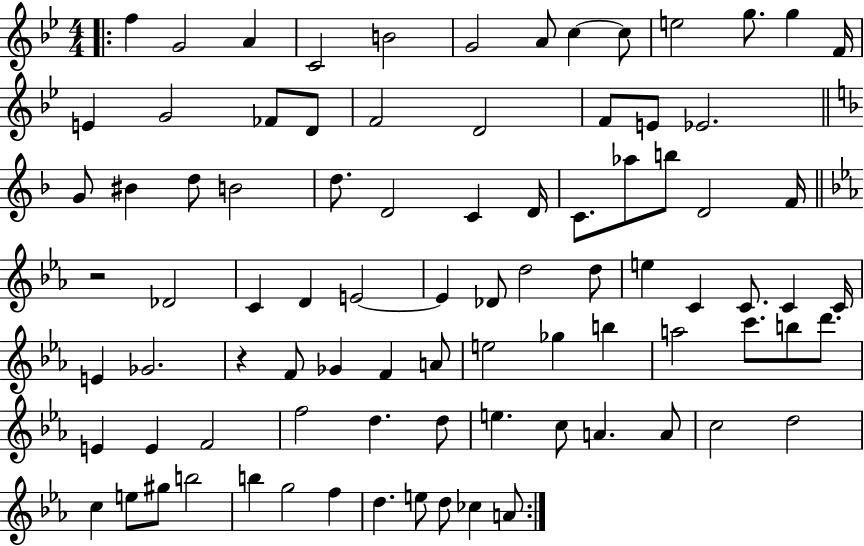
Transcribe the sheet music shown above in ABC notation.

X:1
T:
M:4/4
L:1/8
K:Bb
|: f2 G4 A2 | C4 =B4 | G4 A c2- c | =e4 g3/2 g2 F/2 |
=E2 G4 _F D | F4 D4 | F =E _E6 ||
K:F
G ^B2 d =B4 | d3/2 D4 C2 D/2 | C3/2 _a =b D4 F/2 ||
K:Cm
z4 _D4 | C2 D2 =E4- | =E2 _D =d4 =d | =e2 C2 C3/2 C2 C/2 |
=E2 _G6 | z2 F _G2 F2 =A | =e4 _g2 =b2 | =a4 c'3/2 =b d'3/2 |
=E2 =E2 F4 | f4 d3 d | =e3 c =A3 =A | c4 d4 |
c2 =e ^g =b4 | =b2 g4 f2 | d3 =e d _c2 =A :|